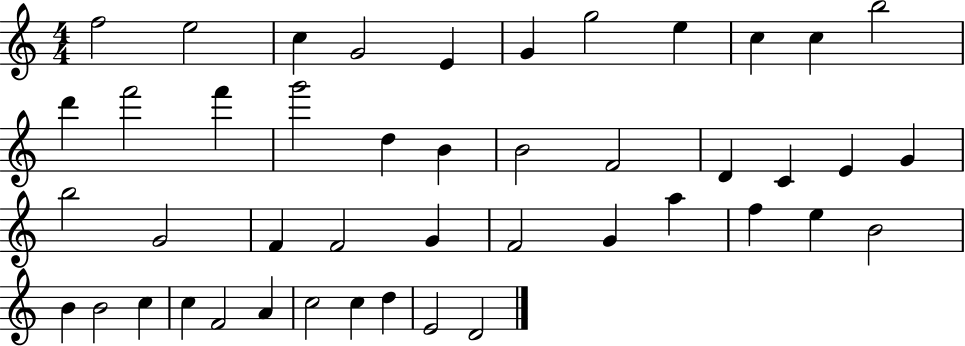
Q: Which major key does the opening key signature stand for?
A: C major